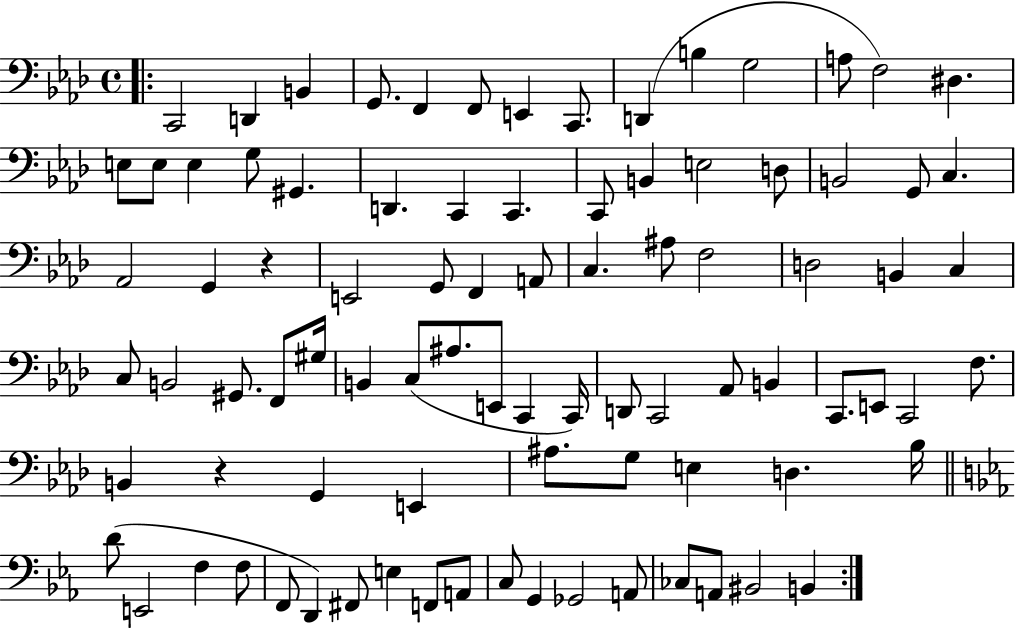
C2/h D2/q B2/q G2/e. F2/q F2/e E2/q C2/e. D2/q B3/q G3/h A3/e F3/h D#3/q. E3/e E3/e E3/q G3/e G#2/q. D2/q. C2/q C2/q. C2/e B2/q E3/h D3/e B2/h G2/e C3/q. Ab2/h G2/q R/q E2/h G2/e F2/q A2/e C3/q. A#3/e F3/h D3/h B2/q C3/q C3/e B2/h G#2/e. F2/e G#3/s B2/q C3/e A#3/e. E2/e C2/q C2/s D2/e C2/h Ab2/e B2/q C2/e. E2/e C2/h F3/e. B2/q R/q G2/q E2/q A#3/e. G3/e E3/q D3/q. Bb3/s D4/e E2/h F3/q F3/e F2/e D2/q F#2/e E3/q F2/e A2/e C3/e G2/q Gb2/h A2/e Cb3/e A2/e B#2/h B2/q